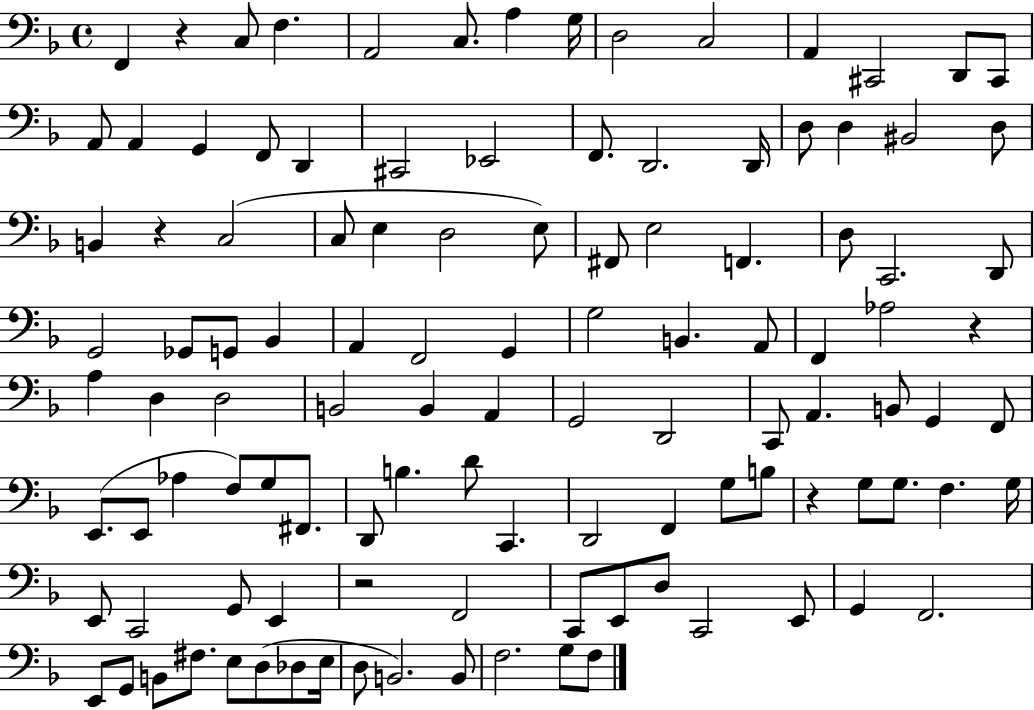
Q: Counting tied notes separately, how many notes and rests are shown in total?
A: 113